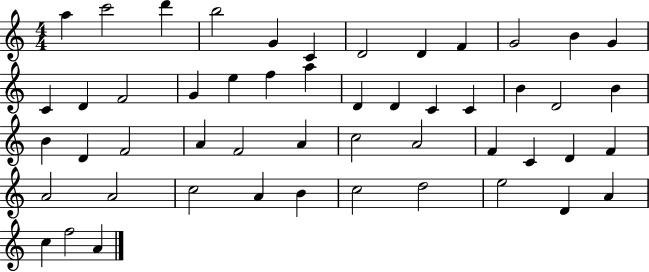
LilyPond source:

{
  \clef treble
  \numericTimeSignature
  \time 4/4
  \key c \major
  a''4 c'''2 d'''4 | b''2 g'4 c'4 | d'2 d'4 f'4 | g'2 b'4 g'4 | \break c'4 d'4 f'2 | g'4 e''4 f''4 a''4 | d'4 d'4 c'4 c'4 | b'4 d'2 b'4 | \break b'4 d'4 f'2 | a'4 f'2 a'4 | c''2 a'2 | f'4 c'4 d'4 f'4 | \break a'2 a'2 | c''2 a'4 b'4 | c''2 d''2 | e''2 d'4 a'4 | \break c''4 f''2 a'4 | \bar "|."
}